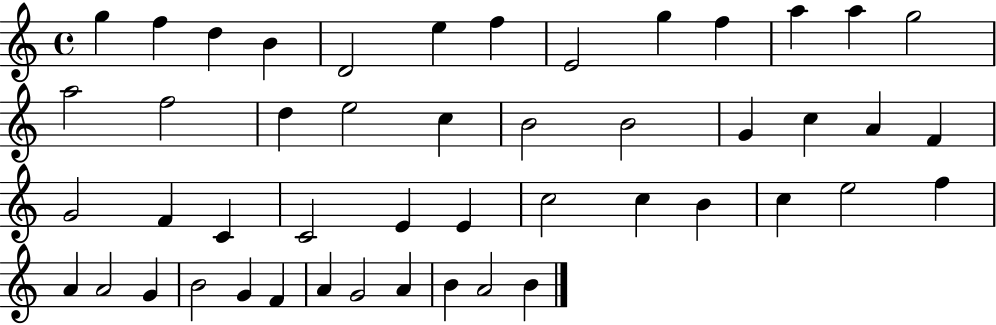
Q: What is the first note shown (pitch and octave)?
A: G5